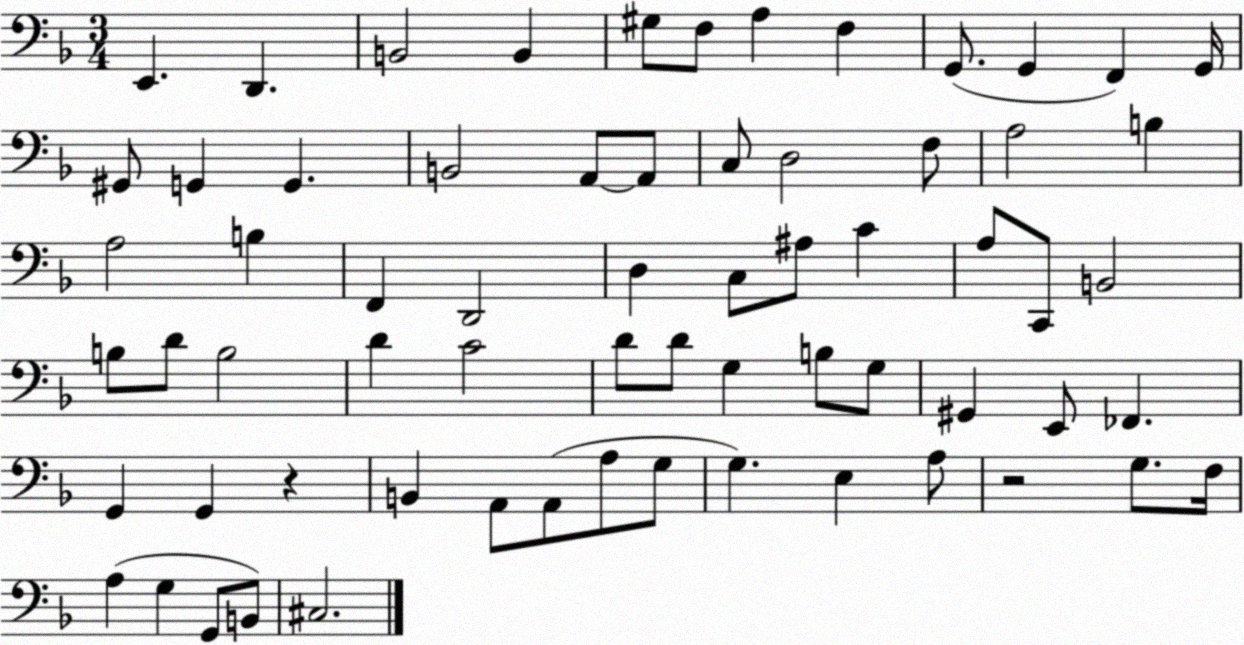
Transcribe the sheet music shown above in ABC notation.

X:1
T:
M:3/4
L:1/8
K:F clef=bass
E,,3 D,,3 | =B,,4 =B,,2 | ^G, F, A,2 F,2 | (G,,3/2 G,,2 F,,2) G,,/2 |
^G,, =G,,2 =G,,3 | =B,,4 A,,- A,, | C, D,4 F, | A,4 =B,2 |
A,4 =B,2 | F,,2 D,,4 | D,2 C, ^A, C2 | A, C,, =B,,4 |
=B, D =B,4 | D2 C4 | D D G,2 =B, G, | ^G,,2 E,, _F,,3 |
G,,2 G,,2 z2 | =B,,2 A,, (A,, A, G, | G,3) E,2 A, | z4 G,3/2 F,/2 |
(A,2 G,2 G,, =B,,) | ^C,6 |]